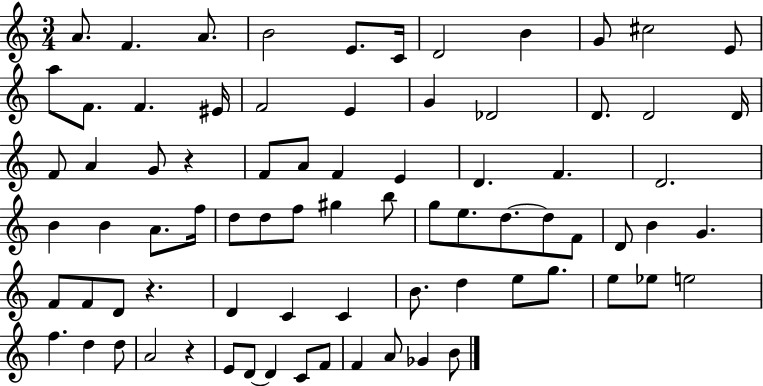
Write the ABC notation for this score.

X:1
T:
M:3/4
L:1/8
K:C
A3/2 F3 A3/2 | B4 E3/2 C/2 | D4 B2 | G ^c4 E |
a F3/2 F3 ^E/2 | F4 E2 | G2 _D4 | D3/2 D4 D/2 |
F A2 G z2 | F A F2 E2 | D3 F3 | D6 |
B2 B2 A3/2 f/2 | d d f ^g2 b | g e3/2 d3/2- d F | D B2 G3 |
F F D z3 | D2 C2 C2 | B3/2 d2 e g3/2 | e _e =e4 |
f3 d2 d | A4 z2 | E D- D2 C F | F2 A _G2 B |]